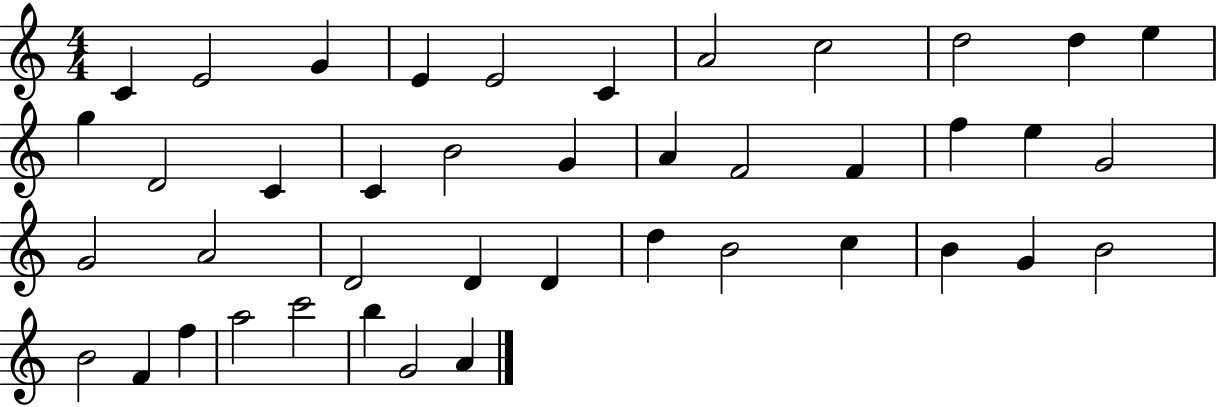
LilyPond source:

{
  \clef treble
  \numericTimeSignature
  \time 4/4
  \key c \major
  c'4 e'2 g'4 | e'4 e'2 c'4 | a'2 c''2 | d''2 d''4 e''4 | \break g''4 d'2 c'4 | c'4 b'2 g'4 | a'4 f'2 f'4 | f''4 e''4 g'2 | \break g'2 a'2 | d'2 d'4 d'4 | d''4 b'2 c''4 | b'4 g'4 b'2 | \break b'2 f'4 f''4 | a''2 c'''2 | b''4 g'2 a'4 | \bar "|."
}